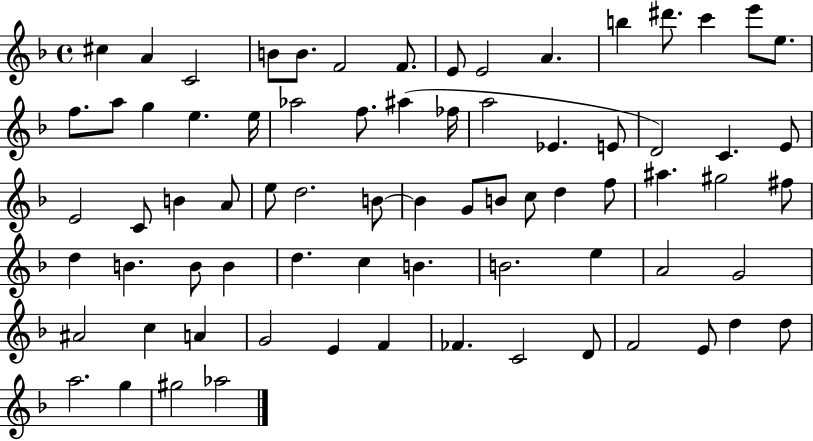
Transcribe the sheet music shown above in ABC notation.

X:1
T:
M:C
L:1/8
K:F
^c2 A2 =C4 | =B =B3/2 F4 F3/2 | E E4 A3 | =b2 ^d'3/2 c'2 e' e3/2 |
f3/2 a g2 e3 e/2 | _a4 f3/2 (^a2 _f/2 | a4 _E3 =E | D4) C3 E |
E4 C =B2 A | e d6 =B- | =B2 G =B c d2 f | ^a3 ^g4 ^f |
d2 =B3 =B =B2 | d3 c2 =B3 | =B6 e2 | A4 G4 |
^A4 c2 =A2 | G4 E2 F2 | _F3 C4 D | F4 E d2 d |
a6 g2 | ^g4 _a4 |]